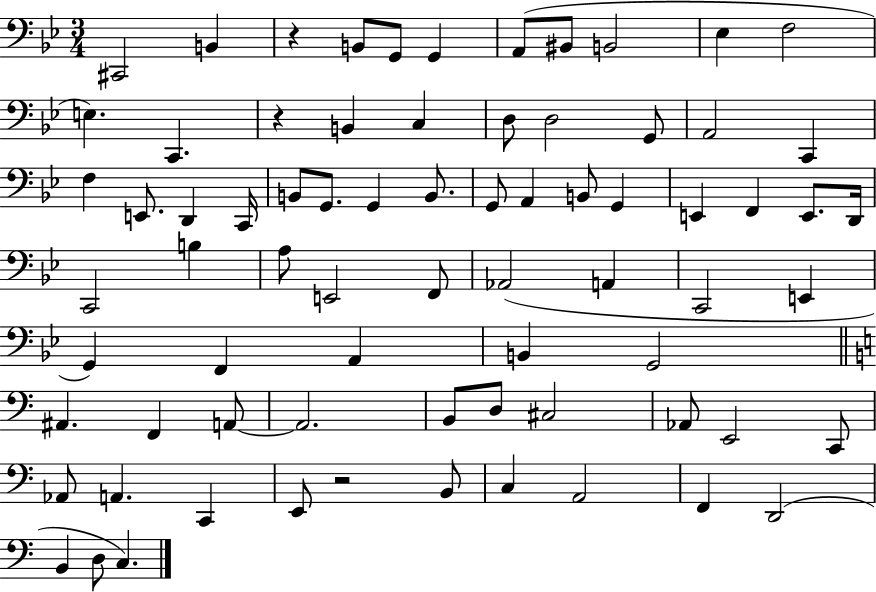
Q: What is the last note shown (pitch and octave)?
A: C3